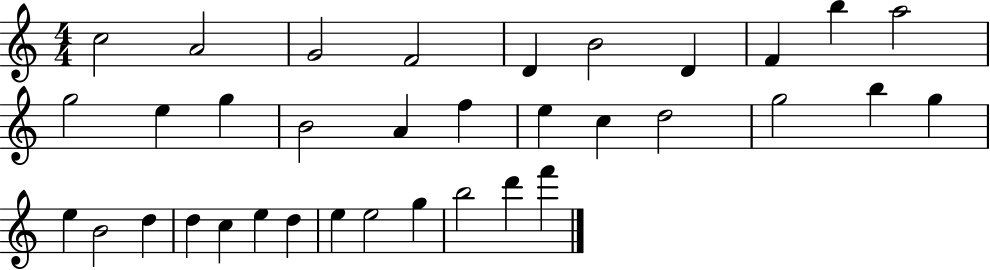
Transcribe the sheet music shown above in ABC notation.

X:1
T:
M:4/4
L:1/8
K:C
c4 A4 | G4 F4 | D2 B4 D2 | F2 b2 a4 |
g4 e2 g2 | B4 A2 f2 | e2 c2 d4 | g4 b2 g2 |
e2 B4 d2 | d2 c2 e2 d2 | e2 e4 g2 | b4 d'2 f'2 |]